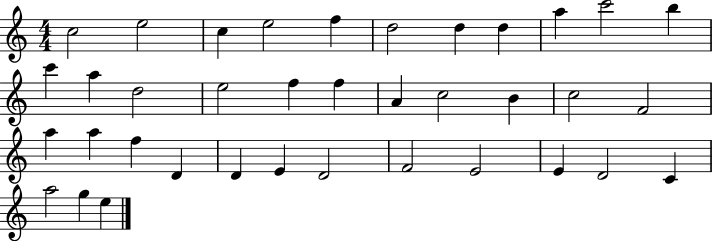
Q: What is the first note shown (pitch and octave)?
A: C5